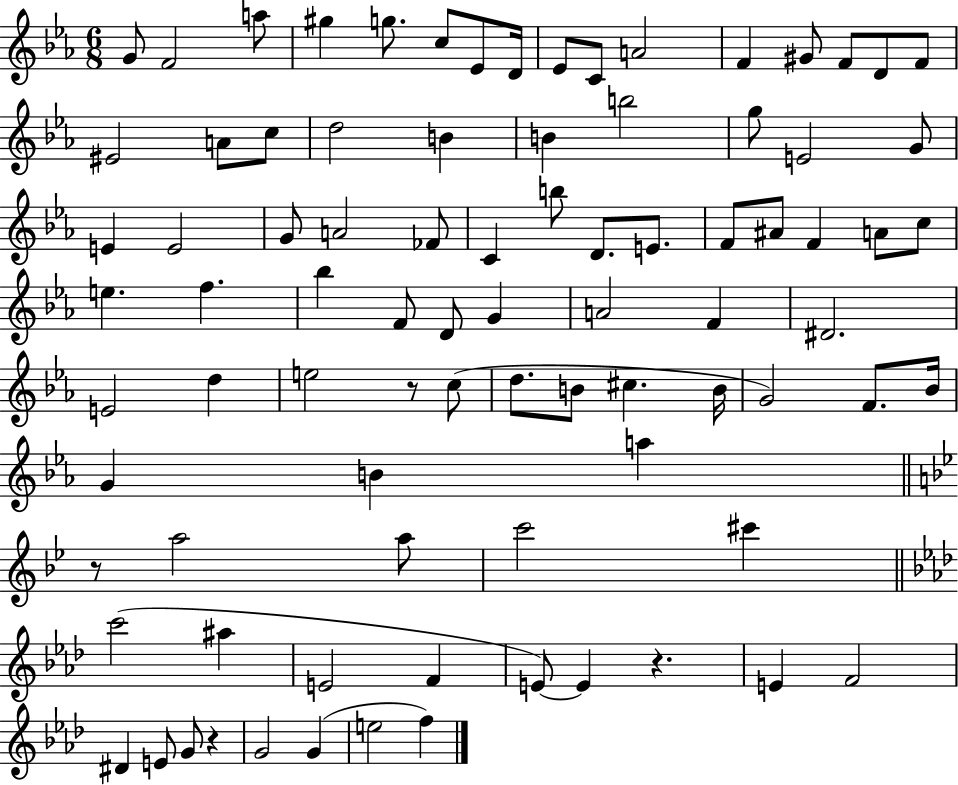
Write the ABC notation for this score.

X:1
T:
M:6/8
L:1/8
K:Eb
G F4 =a | ^g2 =g3/2 c E D/2 | E C =A4 | F2 ^G F D F |
^E4 =A c | d4 =B2 | =B2 =b4 | g =E4 G |
=E2 =E4 | G =A4 _F | C2 =b D3/2 =E3/2 | F ^A F2 =A c |
=e3 f3 | b2 F D G2 | =A4 F2 | ^D6 |
=E4 d2 | =e4 z (c | d3/2 =B ^c3 =B/2 | G4) F3/2 B/2 |
G2 =B2 =a2 ||
K:Bb
z a4 a | c'4 ^c'2 ||
K:Fm
(c'4 ^a2 | =E4 F2 | =E-) =E2 z3 | =E2 F4 |
^D2 =E G z2 | G4 (G2 | =e4 f2) |]